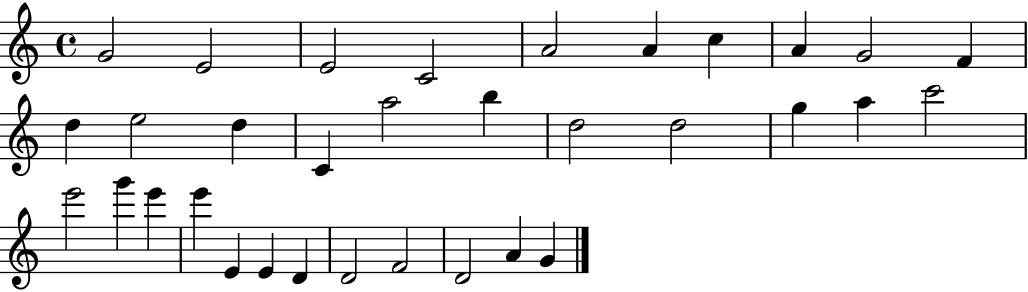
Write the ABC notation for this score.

X:1
T:
M:C
L:1/8
K:C
G4 E4 | E4 C4 | A4 A2 c2 | A2 G4 F2 |
d2 e4 d2 | C2 a4 b2 | d4 d4 | g2 a2 c'4 |
e'4 g'2 e'2 | e'2 E2 E2 D2 | D4 F4 | D4 A2 G2 |]